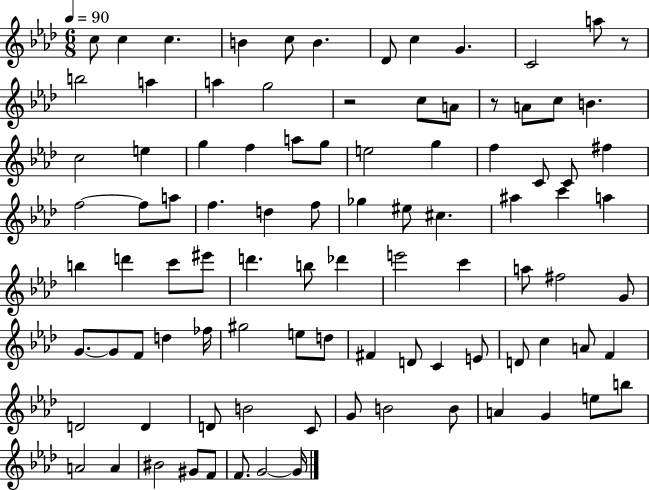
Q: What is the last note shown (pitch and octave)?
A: G4